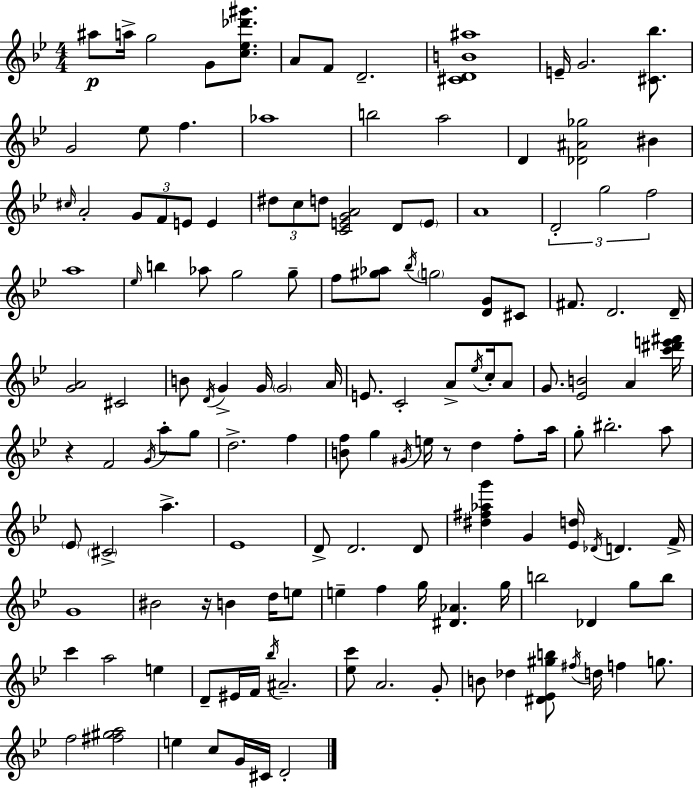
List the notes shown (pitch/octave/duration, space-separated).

A#5/e A5/s G5/h G4/e [C5,Eb5,Db6,G#6]/e. A4/e F4/e D4/h. [C#4,D4,B4,A#5]/w E4/s G4/h. [C#4,Bb5]/e. G4/h Eb5/e F5/q. Ab5/w B5/h A5/h D4/q [Db4,A#4,Gb5]/h B#4/q {C#5/s} A4/h 3(G4/e F4/e E4/e) E4/q 3(D#5/e C5/e D5/e) [C4,E4,G4,A4]/h D4/e E4/e A4/w 3(D4/h G5/h F5/h) A5/w {Eb5/s} B5/q Ab5/e G5/h G5/e F5/e [G#5,Ab5]/e {Bb5/s} G5/h [D4,G4]/e C#4/e F#4/e. D4/h. D4/s [G4,A4]/h C#4/h B4/e {D4/s} G4/q G4/s G4/h A4/s E4/e. C4/h A4/e {Eb5/s} C5/s A4/e G4/e. [Eb4,B4]/h A4/q [C6,D#6,E6,F#6]/s R/q F4/h {G4/s} A5/e G5/e D5/h. F5/q [B4,F5]/e G5/q {G#4/s} E5/s R/e D5/q F5/e A5/s G5/e B#5/h. A5/e Eb4/e C#4/h A5/q. Eb4/w D4/e D4/h. D4/e [D#5,F#5,Ab5,G6]/q G4/q [Eb4,D5]/s {Db4/s} D4/q. F4/s G4/w B#4/h R/s B4/q D5/s E5/e E5/q F5/q G5/s [D#4,Ab4]/q. G5/s B5/h Db4/q G5/e B5/e C6/q A5/h E5/q D4/e E#4/s F4/s {Bb5/s} A#4/h. [Eb5,C6]/e A4/h. G4/e B4/e Db5/q [D#4,Eb4,G#5,B5]/e {F#5/s} D5/s F5/q G5/e. F5/h [F#5,G#5,A5]/h E5/q C5/e G4/s C#4/s D4/h